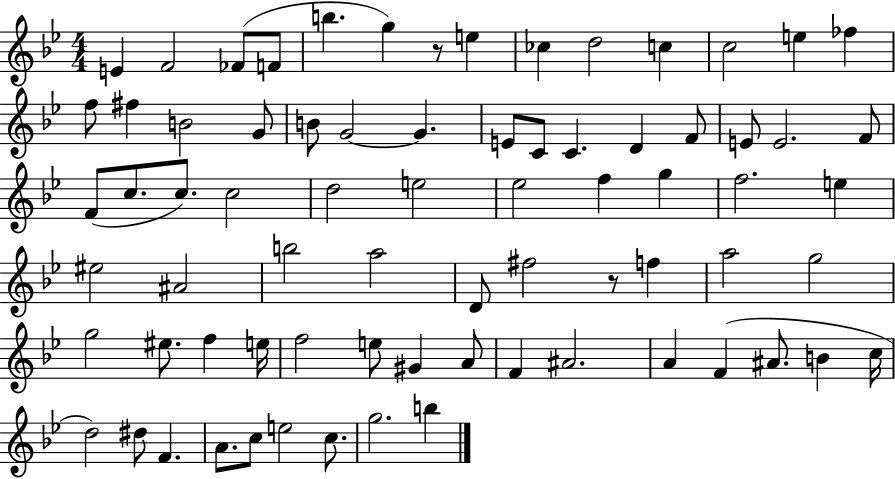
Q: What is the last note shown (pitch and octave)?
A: B5